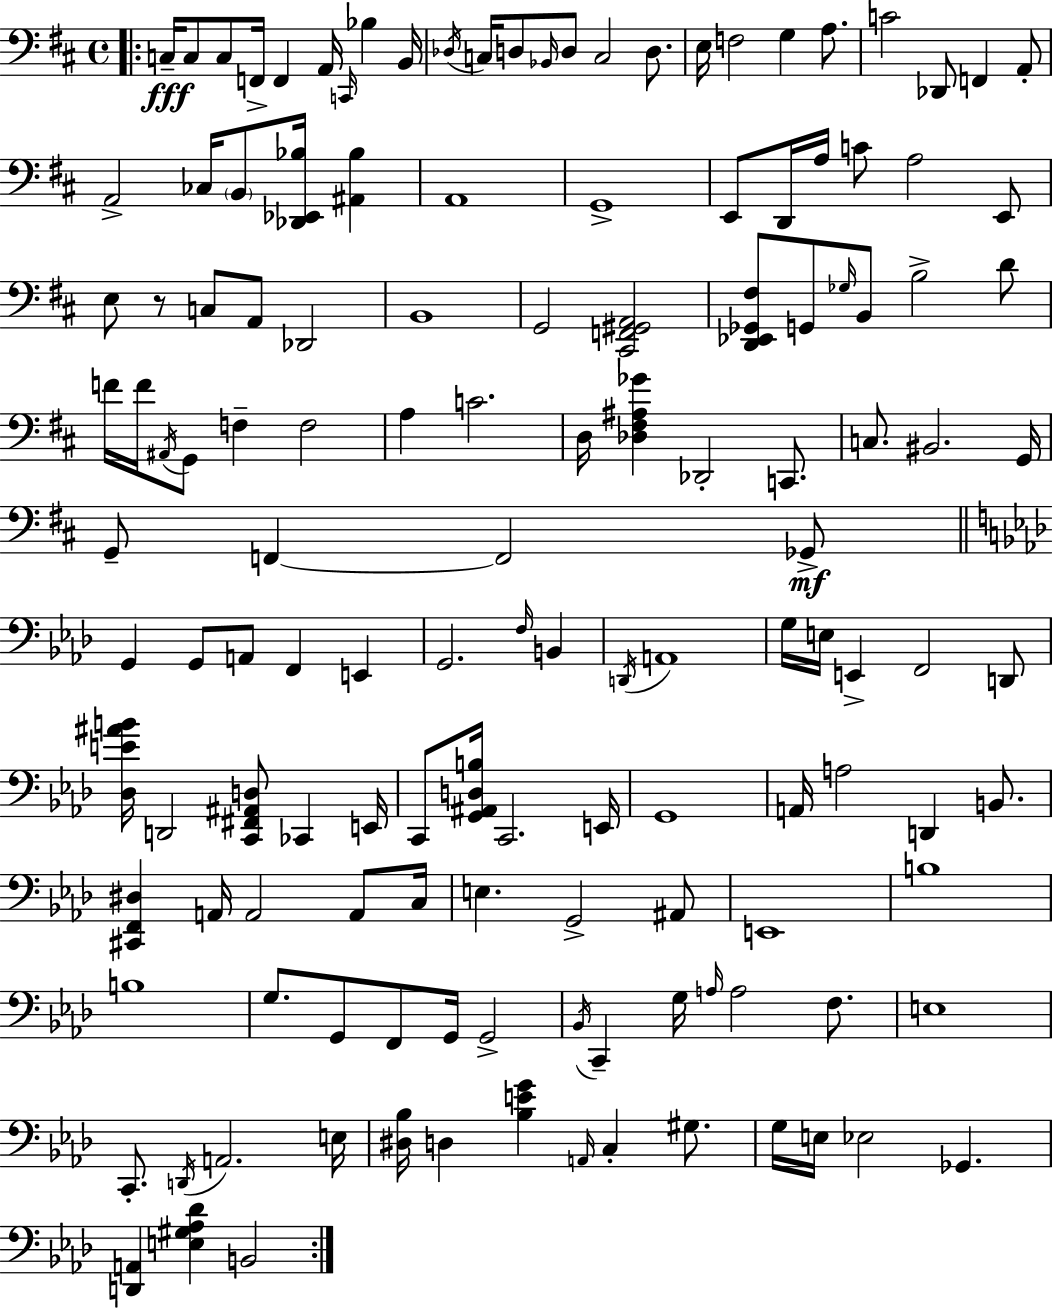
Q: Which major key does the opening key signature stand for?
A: D major